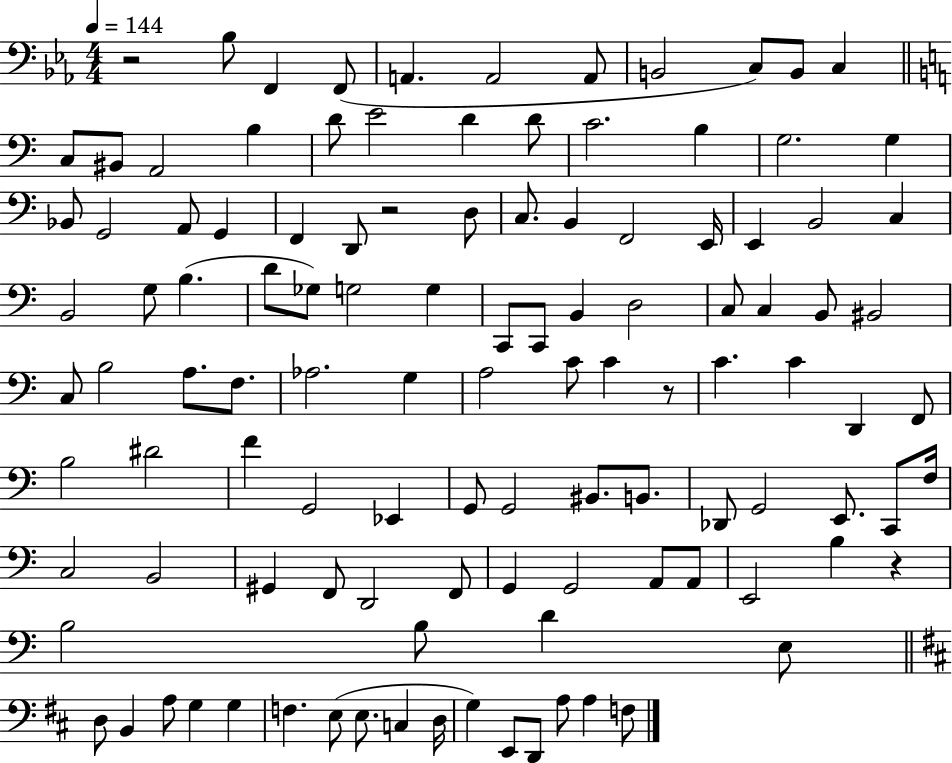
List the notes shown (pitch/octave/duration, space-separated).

R/h Bb3/e F2/q F2/e A2/q. A2/h A2/e B2/h C3/e B2/e C3/q C3/e B#2/e A2/h B3/q D4/e E4/h D4/q D4/e C4/h. B3/q G3/h. G3/q Bb2/e G2/h A2/e G2/q F2/q D2/e R/h D3/e C3/e. B2/q F2/h E2/s E2/q B2/h C3/q B2/h G3/e B3/q. D4/e Gb3/e G3/h G3/q C2/e C2/e B2/q D3/h C3/e C3/q B2/e B#2/h C3/e B3/h A3/e. F3/e. Ab3/h. G3/q A3/h C4/e C4/q R/e C4/q. C4/q D2/q F2/e B3/h D#4/h F4/q G2/h Eb2/q G2/e G2/h B#2/e. B2/e. Db2/e G2/h E2/e. C2/e F3/s C3/h B2/h G#2/q F2/e D2/h F2/e G2/q G2/h A2/e A2/e E2/h B3/q R/q B3/h B3/e D4/q E3/e D3/e B2/q A3/e G3/q G3/q F3/q. E3/e E3/e. C3/q D3/s G3/q E2/e D2/e A3/e A3/q F3/e